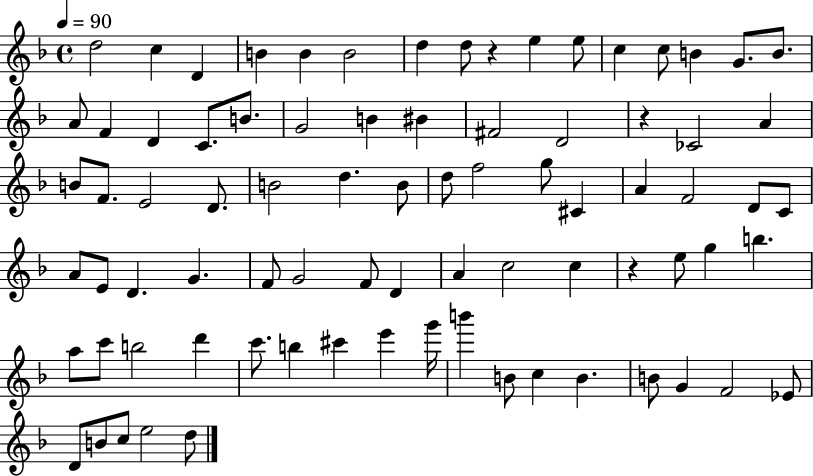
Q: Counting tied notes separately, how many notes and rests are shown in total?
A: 81